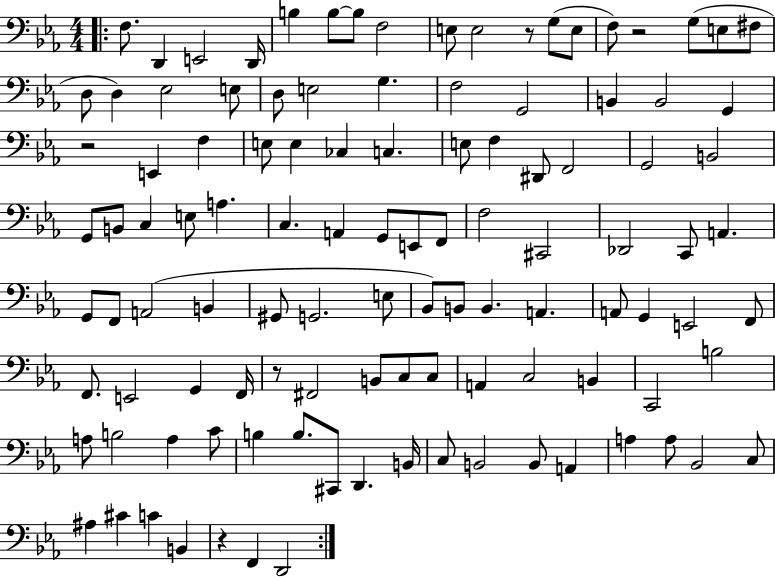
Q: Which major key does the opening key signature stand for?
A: Eb major